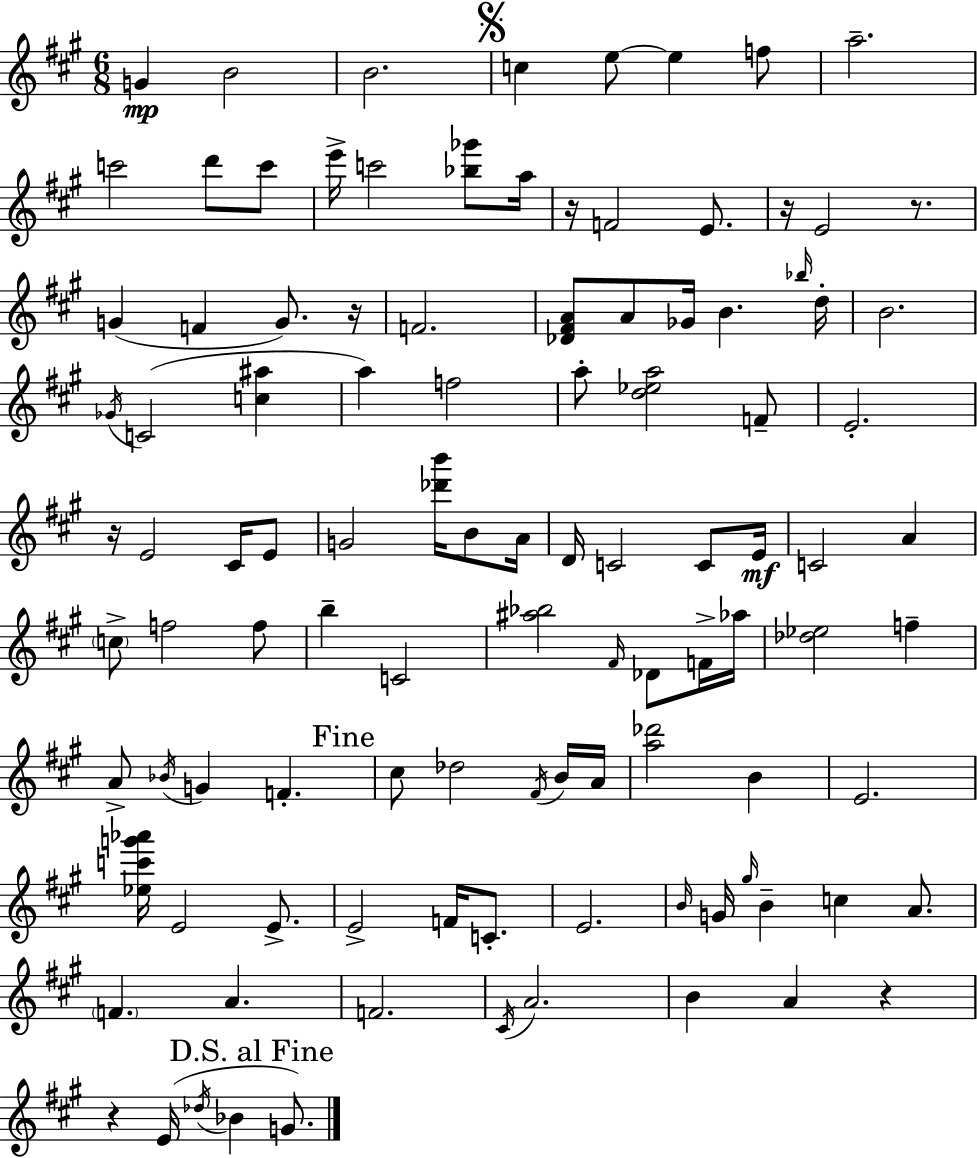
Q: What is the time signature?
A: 6/8